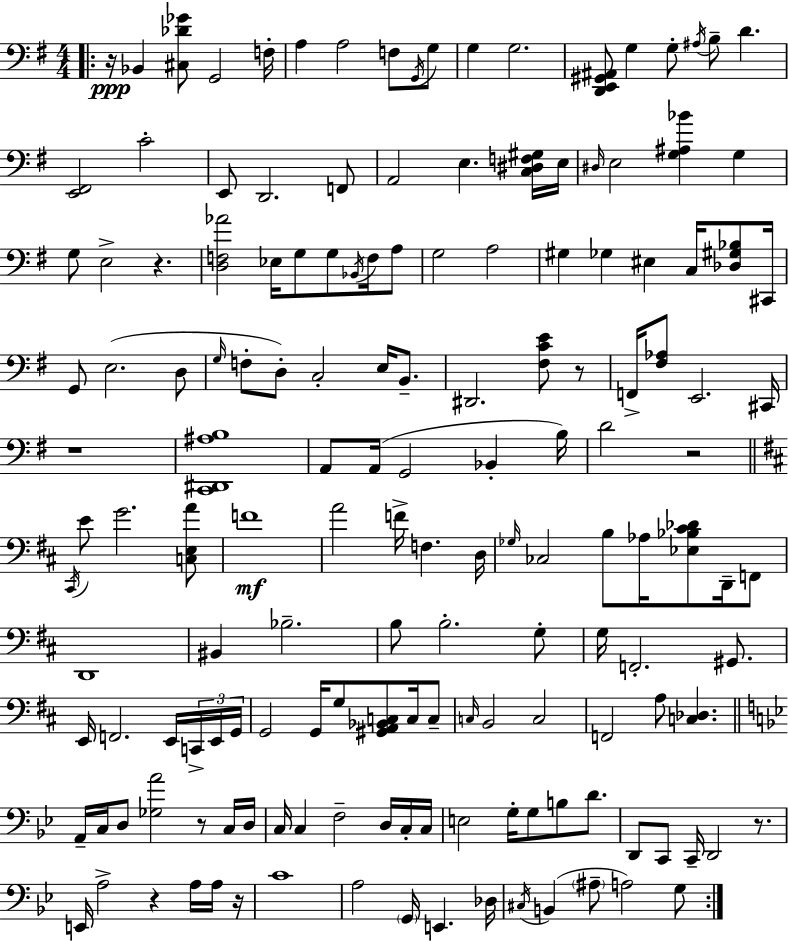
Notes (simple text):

R/s Bb2/q [C#3,Db4,Gb4]/e G2/h F3/s A3/q A3/h F3/e {G2/s} G3/e G3/q G3/h. [D2,E2,G#2,A#2]/e G3/q G3/e {A#3/s} B3/e D4/q. [E2,F#2]/h C4/h E2/e D2/h. F2/e A2/h E3/q. [C3,D#3,F3,G#3]/s E3/s {D#3/s} E3/h [G3,A#3,Bb4]/q G3/q G3/e E3/h R/q. [D3,F3,Ab4]/h Eb3/s G3/e G3/e {Bb2/s} F3/s A3/e G3/h A3/h G#3/q Gb3/q E#3/q C3/s [Db3,G#3,Bb3]/e C#2/s G2/e E3/h. D3/e {G3/s} F3/e D3/e C3/h E3/s B2/e. D#2/h. [F#3,C4,E4]/e R/e F2/s [F#3,Ab3]/e E2/h. C#2/s R/w [C2,D#2,A#3,B3]/w A2/e A2/s G2/h Bb2/q B3/s D4/h R/h {C#2/s} E4/e G4/h. [C3,E3,A4]/e F4/w A4/h F4/s F3/q. D3/s {Gb3/s} Cb3/h B3/e Ab3/s [Eb3,Bb3,C#4,Db4]/e D2/s F2/e D2/w B#2/q Bb3/h. B3/e B3/h. G3/e G3/s F2/h. G#2/e. E2/s F2/h. E2/s 3(C2/s E2/s G2/s) G2/h G2/s G3/e [G#2,A2,Bb2,C3]/e C3/s C3/e {C3/s} B2/h C3/h F2/h A3/e [C3,Db3]/q. A2/s C3/s D3/e [Gb3,A4]/h R/e C3/s D3/s C3/s C3/q F3/h D3/s C3/s C3/s E3/h G3/s G3/e B3/e D4/e. D2/e C2/e C2/s D2/h R/e. E2/s A3/h R/q A3/s A3/s R/s C4/w A3/h G2/s E2/q. Db3/s {C#3/s} B2/q A#3/e A3/h G3/e